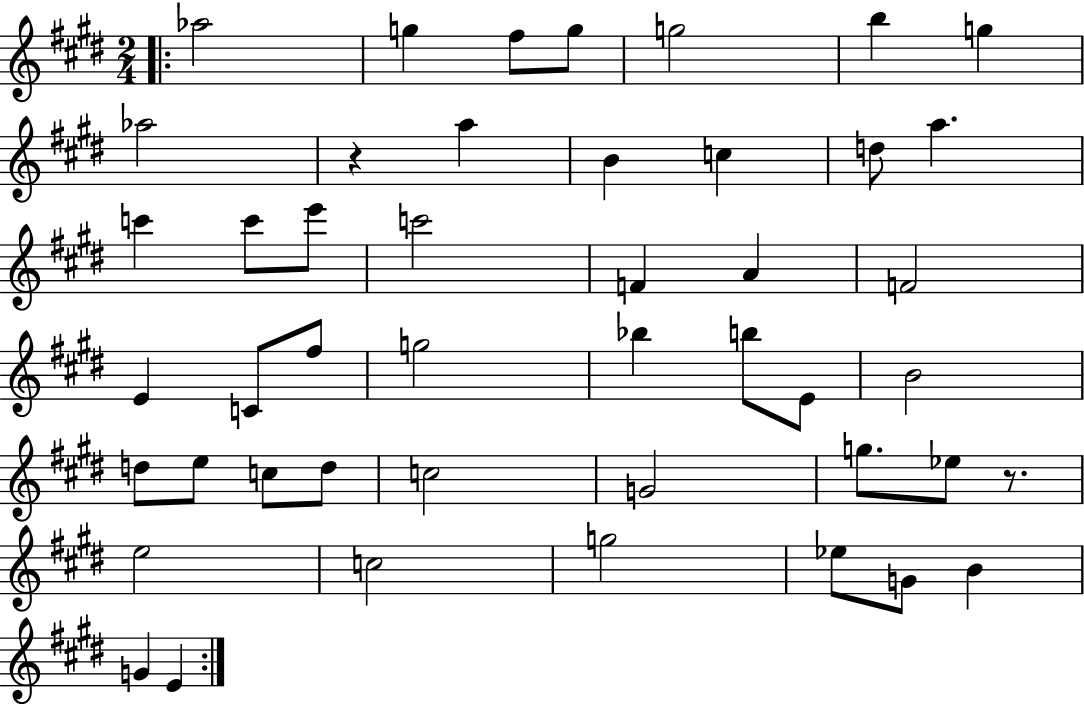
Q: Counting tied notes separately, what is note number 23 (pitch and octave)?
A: F#5